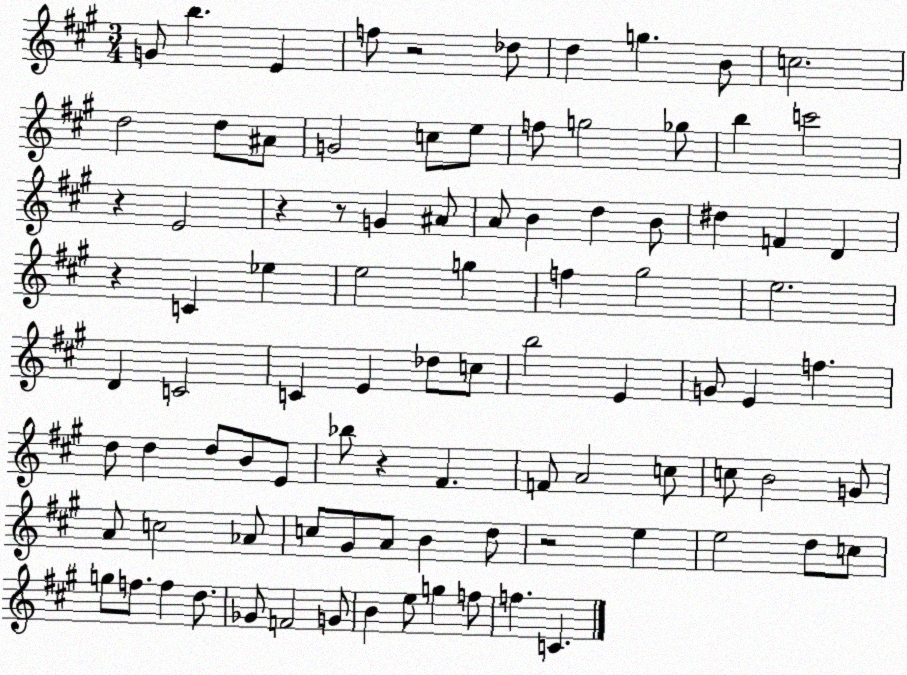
X:1
T:
M:3/4
L:1/8
K:A
=G b3 E2 | =f z4 _d | d2 =g3 B | =c6 |
d4 d ^A | =G4 =c e | =f =g4 _g | b2 =c'4 |
z2 E4 | z2 z =G2 ^A | A B2 d2 B | ^d2 =F2 =D2 |
z2 =C2 _e2 | e4 =g2 | =f2 g4 | e6 |
D2 =C4 | =C2 E2 _d =c | b4 E2 | =G E2 =f3 |
d d2 d B E | _b z2 F3 | =F A4 =c | =c B4 =G |
A =c4 _A | =c G A B2 d | z4 e2 | e4 d =c |
=g =f3/2 =f2 d3/2 | _G =F4 =G | B2 e =g2 =f | =f3 =C3 |]